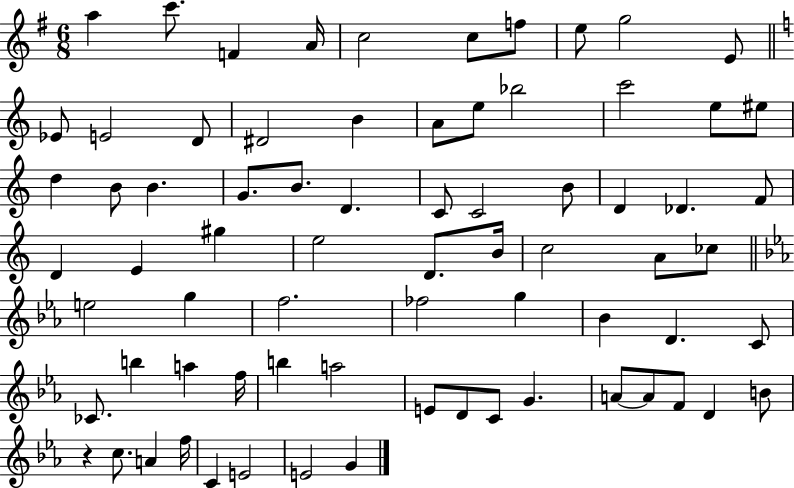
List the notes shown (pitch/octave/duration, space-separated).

A5/q C6/e. F4/q A4/s C5/h C5/e F5/e E5/e G5/h E4/e Eb4/e E4/h D4/e D#4/h B4/q A4/e E5/e Bb5/h C6/h E5/e E#5/e D5/q B4/e B4/q. G4/e. B4/e. D4/q. C4/e C4/h B4/e D4/q Db4/q. F4/e D4/q E4/q G#5/q E5/h D4/e. B4/s C5/h A4/e Cb5/e E5/h G5/q F5/h. Fb5/h G5/q Bb4/q D4/q. C4/e Cb4/e. B5/q A5/q F5/s B5/q A5/h E4/e D4/e C4/e G4/q. A4/e A4/e F4/e D4/q B4/e R/q C5/e. A4/q F5/s C4/q E4/h E4/h G4/q